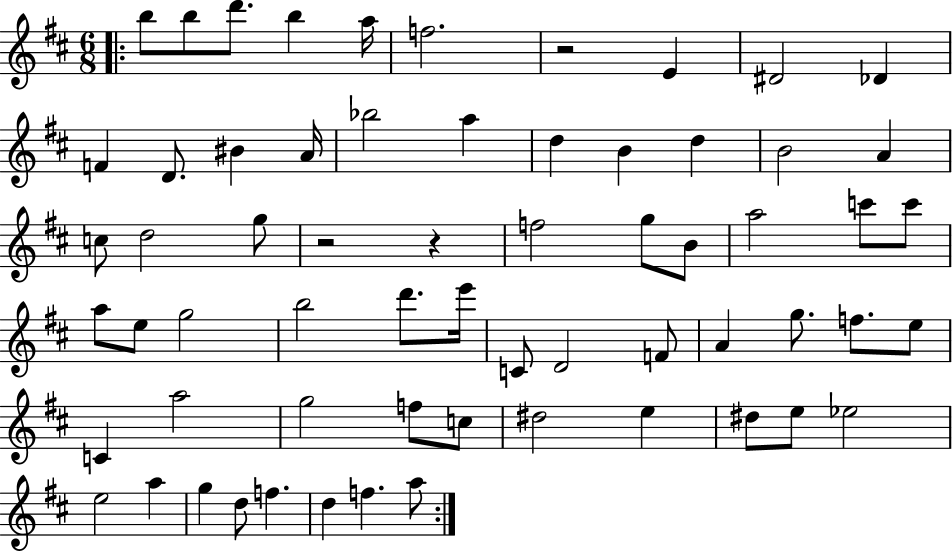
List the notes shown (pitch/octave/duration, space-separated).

B5/e B5/e D6/e. B5/q A5/s F5/h. R/h E4/q D#4/h Db4/q F4/q D4/e. B#4/q A4/s Bb5/h A5/q D5/q B4/q D5/q B4/h A4/q C5/e D5/h G5/e R/h R/q F5/h G5/e B4/e A5/h C6/e C6/e A5/e E5/e G5/h B5/h D6/e. E6/s C4/e D4/h F4/e A4/q G5/e. F5/e. E5/e C4/q A5/h G5/h F5/e C5/e D#5/h E5/q D#5/e E5/e Eb5/h E5/h A5/q G5/q D5/e F5/q. D5/q F5/q. A5/e